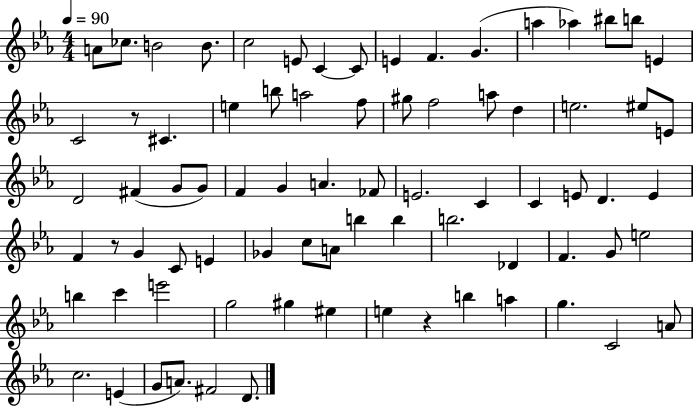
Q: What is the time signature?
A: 4/4